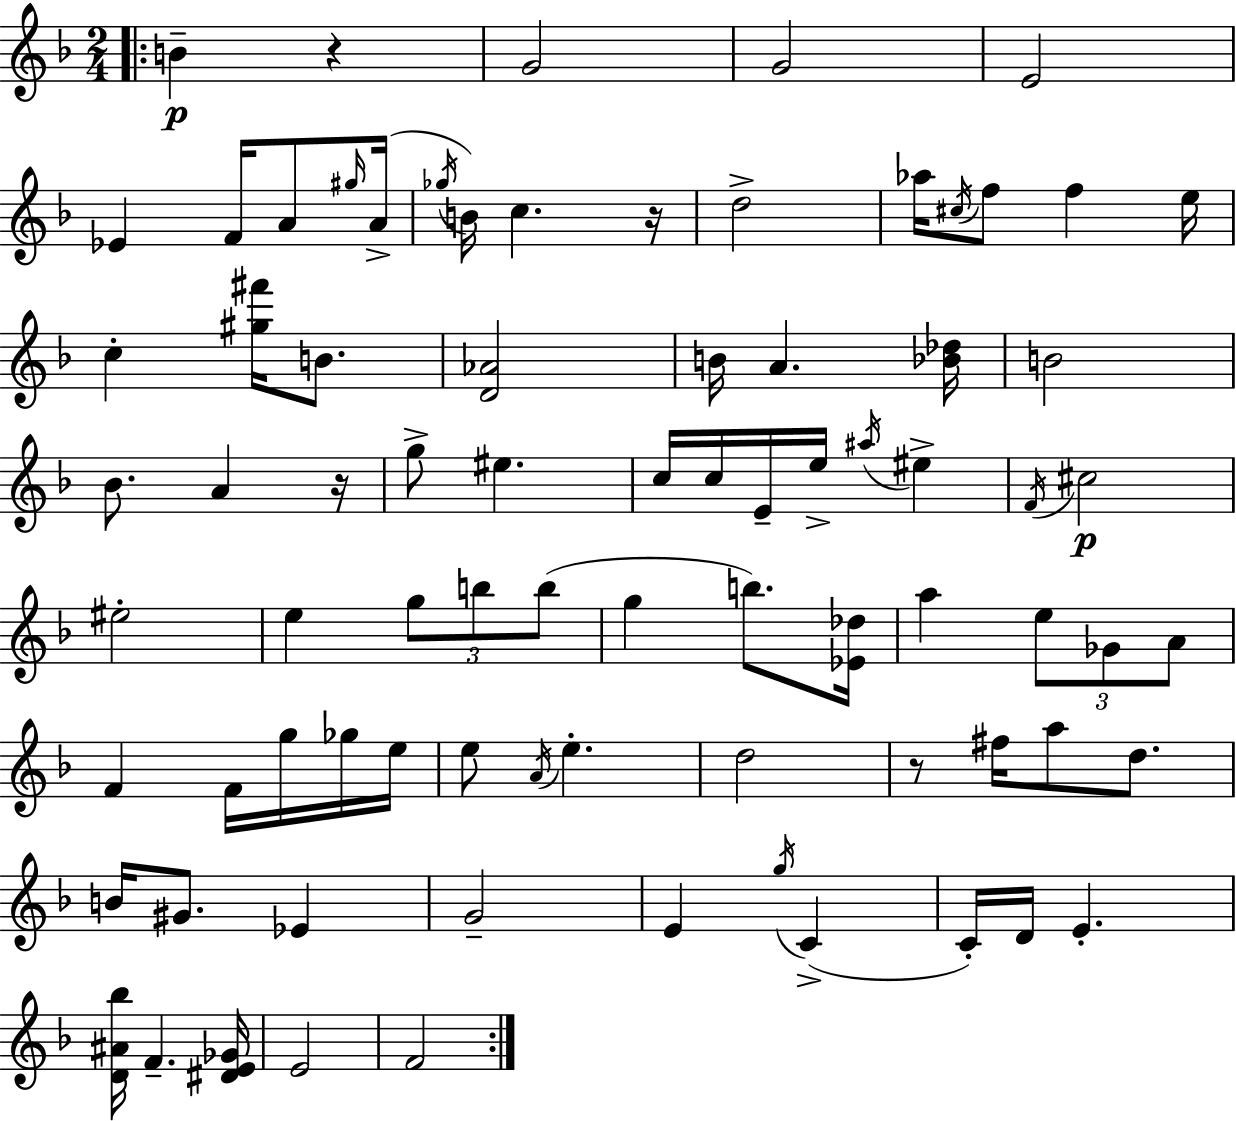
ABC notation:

X:1
T:
M:2/4
L:1/8
K:Dm
|: !p!!tenuto!=B2 z2 | G4 | G4 | E4 |
_E2 F/2 A {^g/2} (!accent!A/2 | {/_g/2} =B/2) c3 z/2 | !accent!d4 | _a/2 {/^c/2} f f2 e/2 |
.c2 [^g^f']/2 =B3/2 | [D_A]4 | =B/2 A3 [_B_d]/2 | =B4 |
B3/2 A2 z/2 | !accent!g ^e3 | c/2 c/2 !tenuto!E/2 !accent!e/2 {/^a/2} !accent!^e2 | {/F/2} !p!^c4 |
.^e4 | e2 (3g =b (=b | g2 =b3/2) [_E_d]/2 | a2 (3e _G A |
F2 F/2 g/2 _g/2 e/2 | e {/A/2} .e3 | d4 | z ^f/2 a d3/2 |
=B/2 ^G3/2 _E2 | !tenuto!G4 | E2 {/g/2} (!accent!C2 | .C/2) D/2 .E3 |
[D^Ab]/2 !tenuto!F3 [^DE_G]/2 | E4 | F4 :|